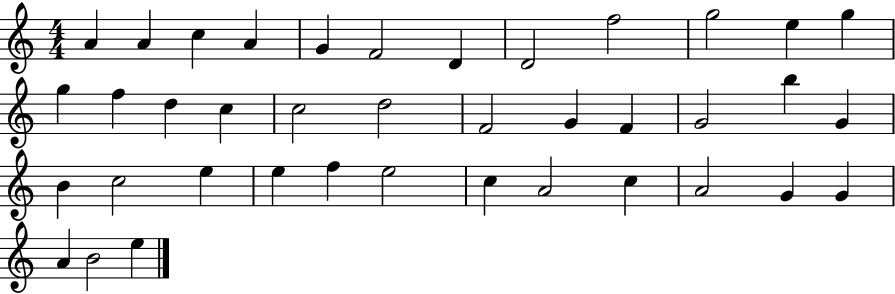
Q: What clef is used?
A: treble